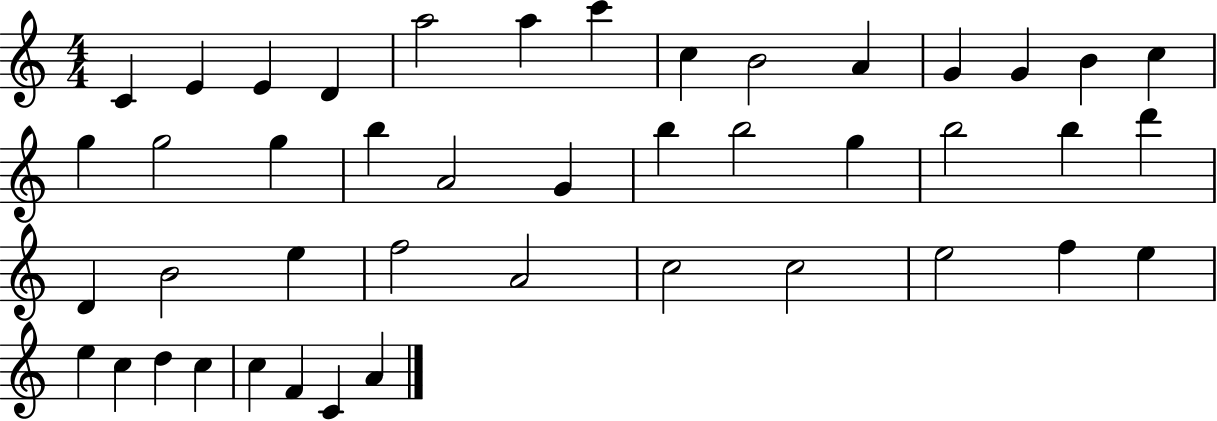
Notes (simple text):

C4/q E4/q E4/q D4/q A5/h A5/q C6/q C5/q B4/h A4/q G4/q G4/q B4/q C5/q G5/q G5/h G5/q B5/q A4/h G4/q B5/q B5/h G5/q B5/h B5/q D6/q D4/q B4/h E5/q F5/h A4/h C5/h C5/h E5/h F5/q E5/q E5/q C5/q D5/q C5/q C5/q F4/q C4/q A4/q